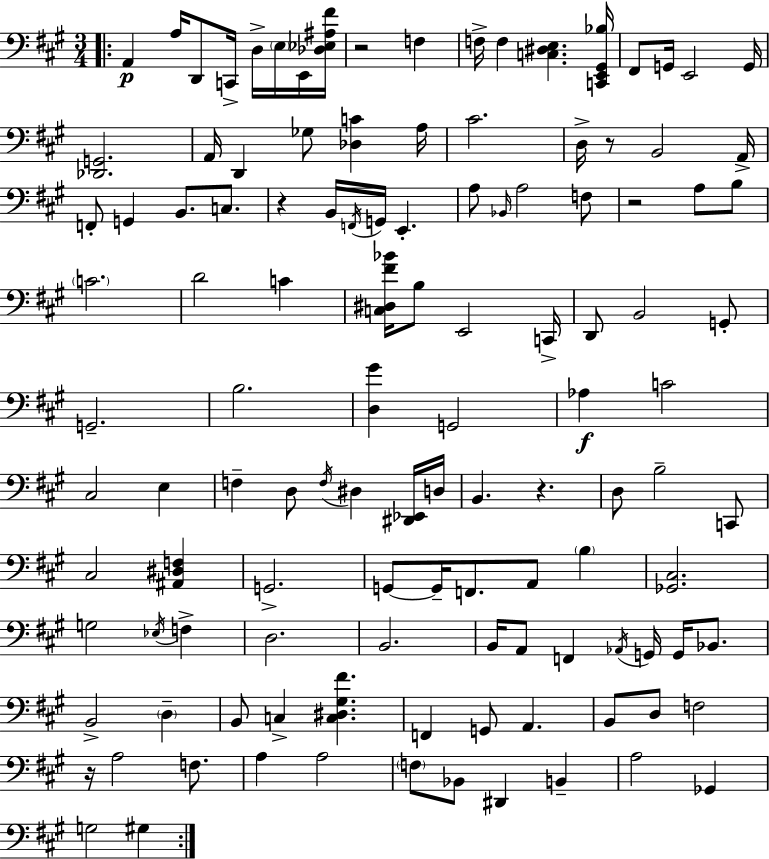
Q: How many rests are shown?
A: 6